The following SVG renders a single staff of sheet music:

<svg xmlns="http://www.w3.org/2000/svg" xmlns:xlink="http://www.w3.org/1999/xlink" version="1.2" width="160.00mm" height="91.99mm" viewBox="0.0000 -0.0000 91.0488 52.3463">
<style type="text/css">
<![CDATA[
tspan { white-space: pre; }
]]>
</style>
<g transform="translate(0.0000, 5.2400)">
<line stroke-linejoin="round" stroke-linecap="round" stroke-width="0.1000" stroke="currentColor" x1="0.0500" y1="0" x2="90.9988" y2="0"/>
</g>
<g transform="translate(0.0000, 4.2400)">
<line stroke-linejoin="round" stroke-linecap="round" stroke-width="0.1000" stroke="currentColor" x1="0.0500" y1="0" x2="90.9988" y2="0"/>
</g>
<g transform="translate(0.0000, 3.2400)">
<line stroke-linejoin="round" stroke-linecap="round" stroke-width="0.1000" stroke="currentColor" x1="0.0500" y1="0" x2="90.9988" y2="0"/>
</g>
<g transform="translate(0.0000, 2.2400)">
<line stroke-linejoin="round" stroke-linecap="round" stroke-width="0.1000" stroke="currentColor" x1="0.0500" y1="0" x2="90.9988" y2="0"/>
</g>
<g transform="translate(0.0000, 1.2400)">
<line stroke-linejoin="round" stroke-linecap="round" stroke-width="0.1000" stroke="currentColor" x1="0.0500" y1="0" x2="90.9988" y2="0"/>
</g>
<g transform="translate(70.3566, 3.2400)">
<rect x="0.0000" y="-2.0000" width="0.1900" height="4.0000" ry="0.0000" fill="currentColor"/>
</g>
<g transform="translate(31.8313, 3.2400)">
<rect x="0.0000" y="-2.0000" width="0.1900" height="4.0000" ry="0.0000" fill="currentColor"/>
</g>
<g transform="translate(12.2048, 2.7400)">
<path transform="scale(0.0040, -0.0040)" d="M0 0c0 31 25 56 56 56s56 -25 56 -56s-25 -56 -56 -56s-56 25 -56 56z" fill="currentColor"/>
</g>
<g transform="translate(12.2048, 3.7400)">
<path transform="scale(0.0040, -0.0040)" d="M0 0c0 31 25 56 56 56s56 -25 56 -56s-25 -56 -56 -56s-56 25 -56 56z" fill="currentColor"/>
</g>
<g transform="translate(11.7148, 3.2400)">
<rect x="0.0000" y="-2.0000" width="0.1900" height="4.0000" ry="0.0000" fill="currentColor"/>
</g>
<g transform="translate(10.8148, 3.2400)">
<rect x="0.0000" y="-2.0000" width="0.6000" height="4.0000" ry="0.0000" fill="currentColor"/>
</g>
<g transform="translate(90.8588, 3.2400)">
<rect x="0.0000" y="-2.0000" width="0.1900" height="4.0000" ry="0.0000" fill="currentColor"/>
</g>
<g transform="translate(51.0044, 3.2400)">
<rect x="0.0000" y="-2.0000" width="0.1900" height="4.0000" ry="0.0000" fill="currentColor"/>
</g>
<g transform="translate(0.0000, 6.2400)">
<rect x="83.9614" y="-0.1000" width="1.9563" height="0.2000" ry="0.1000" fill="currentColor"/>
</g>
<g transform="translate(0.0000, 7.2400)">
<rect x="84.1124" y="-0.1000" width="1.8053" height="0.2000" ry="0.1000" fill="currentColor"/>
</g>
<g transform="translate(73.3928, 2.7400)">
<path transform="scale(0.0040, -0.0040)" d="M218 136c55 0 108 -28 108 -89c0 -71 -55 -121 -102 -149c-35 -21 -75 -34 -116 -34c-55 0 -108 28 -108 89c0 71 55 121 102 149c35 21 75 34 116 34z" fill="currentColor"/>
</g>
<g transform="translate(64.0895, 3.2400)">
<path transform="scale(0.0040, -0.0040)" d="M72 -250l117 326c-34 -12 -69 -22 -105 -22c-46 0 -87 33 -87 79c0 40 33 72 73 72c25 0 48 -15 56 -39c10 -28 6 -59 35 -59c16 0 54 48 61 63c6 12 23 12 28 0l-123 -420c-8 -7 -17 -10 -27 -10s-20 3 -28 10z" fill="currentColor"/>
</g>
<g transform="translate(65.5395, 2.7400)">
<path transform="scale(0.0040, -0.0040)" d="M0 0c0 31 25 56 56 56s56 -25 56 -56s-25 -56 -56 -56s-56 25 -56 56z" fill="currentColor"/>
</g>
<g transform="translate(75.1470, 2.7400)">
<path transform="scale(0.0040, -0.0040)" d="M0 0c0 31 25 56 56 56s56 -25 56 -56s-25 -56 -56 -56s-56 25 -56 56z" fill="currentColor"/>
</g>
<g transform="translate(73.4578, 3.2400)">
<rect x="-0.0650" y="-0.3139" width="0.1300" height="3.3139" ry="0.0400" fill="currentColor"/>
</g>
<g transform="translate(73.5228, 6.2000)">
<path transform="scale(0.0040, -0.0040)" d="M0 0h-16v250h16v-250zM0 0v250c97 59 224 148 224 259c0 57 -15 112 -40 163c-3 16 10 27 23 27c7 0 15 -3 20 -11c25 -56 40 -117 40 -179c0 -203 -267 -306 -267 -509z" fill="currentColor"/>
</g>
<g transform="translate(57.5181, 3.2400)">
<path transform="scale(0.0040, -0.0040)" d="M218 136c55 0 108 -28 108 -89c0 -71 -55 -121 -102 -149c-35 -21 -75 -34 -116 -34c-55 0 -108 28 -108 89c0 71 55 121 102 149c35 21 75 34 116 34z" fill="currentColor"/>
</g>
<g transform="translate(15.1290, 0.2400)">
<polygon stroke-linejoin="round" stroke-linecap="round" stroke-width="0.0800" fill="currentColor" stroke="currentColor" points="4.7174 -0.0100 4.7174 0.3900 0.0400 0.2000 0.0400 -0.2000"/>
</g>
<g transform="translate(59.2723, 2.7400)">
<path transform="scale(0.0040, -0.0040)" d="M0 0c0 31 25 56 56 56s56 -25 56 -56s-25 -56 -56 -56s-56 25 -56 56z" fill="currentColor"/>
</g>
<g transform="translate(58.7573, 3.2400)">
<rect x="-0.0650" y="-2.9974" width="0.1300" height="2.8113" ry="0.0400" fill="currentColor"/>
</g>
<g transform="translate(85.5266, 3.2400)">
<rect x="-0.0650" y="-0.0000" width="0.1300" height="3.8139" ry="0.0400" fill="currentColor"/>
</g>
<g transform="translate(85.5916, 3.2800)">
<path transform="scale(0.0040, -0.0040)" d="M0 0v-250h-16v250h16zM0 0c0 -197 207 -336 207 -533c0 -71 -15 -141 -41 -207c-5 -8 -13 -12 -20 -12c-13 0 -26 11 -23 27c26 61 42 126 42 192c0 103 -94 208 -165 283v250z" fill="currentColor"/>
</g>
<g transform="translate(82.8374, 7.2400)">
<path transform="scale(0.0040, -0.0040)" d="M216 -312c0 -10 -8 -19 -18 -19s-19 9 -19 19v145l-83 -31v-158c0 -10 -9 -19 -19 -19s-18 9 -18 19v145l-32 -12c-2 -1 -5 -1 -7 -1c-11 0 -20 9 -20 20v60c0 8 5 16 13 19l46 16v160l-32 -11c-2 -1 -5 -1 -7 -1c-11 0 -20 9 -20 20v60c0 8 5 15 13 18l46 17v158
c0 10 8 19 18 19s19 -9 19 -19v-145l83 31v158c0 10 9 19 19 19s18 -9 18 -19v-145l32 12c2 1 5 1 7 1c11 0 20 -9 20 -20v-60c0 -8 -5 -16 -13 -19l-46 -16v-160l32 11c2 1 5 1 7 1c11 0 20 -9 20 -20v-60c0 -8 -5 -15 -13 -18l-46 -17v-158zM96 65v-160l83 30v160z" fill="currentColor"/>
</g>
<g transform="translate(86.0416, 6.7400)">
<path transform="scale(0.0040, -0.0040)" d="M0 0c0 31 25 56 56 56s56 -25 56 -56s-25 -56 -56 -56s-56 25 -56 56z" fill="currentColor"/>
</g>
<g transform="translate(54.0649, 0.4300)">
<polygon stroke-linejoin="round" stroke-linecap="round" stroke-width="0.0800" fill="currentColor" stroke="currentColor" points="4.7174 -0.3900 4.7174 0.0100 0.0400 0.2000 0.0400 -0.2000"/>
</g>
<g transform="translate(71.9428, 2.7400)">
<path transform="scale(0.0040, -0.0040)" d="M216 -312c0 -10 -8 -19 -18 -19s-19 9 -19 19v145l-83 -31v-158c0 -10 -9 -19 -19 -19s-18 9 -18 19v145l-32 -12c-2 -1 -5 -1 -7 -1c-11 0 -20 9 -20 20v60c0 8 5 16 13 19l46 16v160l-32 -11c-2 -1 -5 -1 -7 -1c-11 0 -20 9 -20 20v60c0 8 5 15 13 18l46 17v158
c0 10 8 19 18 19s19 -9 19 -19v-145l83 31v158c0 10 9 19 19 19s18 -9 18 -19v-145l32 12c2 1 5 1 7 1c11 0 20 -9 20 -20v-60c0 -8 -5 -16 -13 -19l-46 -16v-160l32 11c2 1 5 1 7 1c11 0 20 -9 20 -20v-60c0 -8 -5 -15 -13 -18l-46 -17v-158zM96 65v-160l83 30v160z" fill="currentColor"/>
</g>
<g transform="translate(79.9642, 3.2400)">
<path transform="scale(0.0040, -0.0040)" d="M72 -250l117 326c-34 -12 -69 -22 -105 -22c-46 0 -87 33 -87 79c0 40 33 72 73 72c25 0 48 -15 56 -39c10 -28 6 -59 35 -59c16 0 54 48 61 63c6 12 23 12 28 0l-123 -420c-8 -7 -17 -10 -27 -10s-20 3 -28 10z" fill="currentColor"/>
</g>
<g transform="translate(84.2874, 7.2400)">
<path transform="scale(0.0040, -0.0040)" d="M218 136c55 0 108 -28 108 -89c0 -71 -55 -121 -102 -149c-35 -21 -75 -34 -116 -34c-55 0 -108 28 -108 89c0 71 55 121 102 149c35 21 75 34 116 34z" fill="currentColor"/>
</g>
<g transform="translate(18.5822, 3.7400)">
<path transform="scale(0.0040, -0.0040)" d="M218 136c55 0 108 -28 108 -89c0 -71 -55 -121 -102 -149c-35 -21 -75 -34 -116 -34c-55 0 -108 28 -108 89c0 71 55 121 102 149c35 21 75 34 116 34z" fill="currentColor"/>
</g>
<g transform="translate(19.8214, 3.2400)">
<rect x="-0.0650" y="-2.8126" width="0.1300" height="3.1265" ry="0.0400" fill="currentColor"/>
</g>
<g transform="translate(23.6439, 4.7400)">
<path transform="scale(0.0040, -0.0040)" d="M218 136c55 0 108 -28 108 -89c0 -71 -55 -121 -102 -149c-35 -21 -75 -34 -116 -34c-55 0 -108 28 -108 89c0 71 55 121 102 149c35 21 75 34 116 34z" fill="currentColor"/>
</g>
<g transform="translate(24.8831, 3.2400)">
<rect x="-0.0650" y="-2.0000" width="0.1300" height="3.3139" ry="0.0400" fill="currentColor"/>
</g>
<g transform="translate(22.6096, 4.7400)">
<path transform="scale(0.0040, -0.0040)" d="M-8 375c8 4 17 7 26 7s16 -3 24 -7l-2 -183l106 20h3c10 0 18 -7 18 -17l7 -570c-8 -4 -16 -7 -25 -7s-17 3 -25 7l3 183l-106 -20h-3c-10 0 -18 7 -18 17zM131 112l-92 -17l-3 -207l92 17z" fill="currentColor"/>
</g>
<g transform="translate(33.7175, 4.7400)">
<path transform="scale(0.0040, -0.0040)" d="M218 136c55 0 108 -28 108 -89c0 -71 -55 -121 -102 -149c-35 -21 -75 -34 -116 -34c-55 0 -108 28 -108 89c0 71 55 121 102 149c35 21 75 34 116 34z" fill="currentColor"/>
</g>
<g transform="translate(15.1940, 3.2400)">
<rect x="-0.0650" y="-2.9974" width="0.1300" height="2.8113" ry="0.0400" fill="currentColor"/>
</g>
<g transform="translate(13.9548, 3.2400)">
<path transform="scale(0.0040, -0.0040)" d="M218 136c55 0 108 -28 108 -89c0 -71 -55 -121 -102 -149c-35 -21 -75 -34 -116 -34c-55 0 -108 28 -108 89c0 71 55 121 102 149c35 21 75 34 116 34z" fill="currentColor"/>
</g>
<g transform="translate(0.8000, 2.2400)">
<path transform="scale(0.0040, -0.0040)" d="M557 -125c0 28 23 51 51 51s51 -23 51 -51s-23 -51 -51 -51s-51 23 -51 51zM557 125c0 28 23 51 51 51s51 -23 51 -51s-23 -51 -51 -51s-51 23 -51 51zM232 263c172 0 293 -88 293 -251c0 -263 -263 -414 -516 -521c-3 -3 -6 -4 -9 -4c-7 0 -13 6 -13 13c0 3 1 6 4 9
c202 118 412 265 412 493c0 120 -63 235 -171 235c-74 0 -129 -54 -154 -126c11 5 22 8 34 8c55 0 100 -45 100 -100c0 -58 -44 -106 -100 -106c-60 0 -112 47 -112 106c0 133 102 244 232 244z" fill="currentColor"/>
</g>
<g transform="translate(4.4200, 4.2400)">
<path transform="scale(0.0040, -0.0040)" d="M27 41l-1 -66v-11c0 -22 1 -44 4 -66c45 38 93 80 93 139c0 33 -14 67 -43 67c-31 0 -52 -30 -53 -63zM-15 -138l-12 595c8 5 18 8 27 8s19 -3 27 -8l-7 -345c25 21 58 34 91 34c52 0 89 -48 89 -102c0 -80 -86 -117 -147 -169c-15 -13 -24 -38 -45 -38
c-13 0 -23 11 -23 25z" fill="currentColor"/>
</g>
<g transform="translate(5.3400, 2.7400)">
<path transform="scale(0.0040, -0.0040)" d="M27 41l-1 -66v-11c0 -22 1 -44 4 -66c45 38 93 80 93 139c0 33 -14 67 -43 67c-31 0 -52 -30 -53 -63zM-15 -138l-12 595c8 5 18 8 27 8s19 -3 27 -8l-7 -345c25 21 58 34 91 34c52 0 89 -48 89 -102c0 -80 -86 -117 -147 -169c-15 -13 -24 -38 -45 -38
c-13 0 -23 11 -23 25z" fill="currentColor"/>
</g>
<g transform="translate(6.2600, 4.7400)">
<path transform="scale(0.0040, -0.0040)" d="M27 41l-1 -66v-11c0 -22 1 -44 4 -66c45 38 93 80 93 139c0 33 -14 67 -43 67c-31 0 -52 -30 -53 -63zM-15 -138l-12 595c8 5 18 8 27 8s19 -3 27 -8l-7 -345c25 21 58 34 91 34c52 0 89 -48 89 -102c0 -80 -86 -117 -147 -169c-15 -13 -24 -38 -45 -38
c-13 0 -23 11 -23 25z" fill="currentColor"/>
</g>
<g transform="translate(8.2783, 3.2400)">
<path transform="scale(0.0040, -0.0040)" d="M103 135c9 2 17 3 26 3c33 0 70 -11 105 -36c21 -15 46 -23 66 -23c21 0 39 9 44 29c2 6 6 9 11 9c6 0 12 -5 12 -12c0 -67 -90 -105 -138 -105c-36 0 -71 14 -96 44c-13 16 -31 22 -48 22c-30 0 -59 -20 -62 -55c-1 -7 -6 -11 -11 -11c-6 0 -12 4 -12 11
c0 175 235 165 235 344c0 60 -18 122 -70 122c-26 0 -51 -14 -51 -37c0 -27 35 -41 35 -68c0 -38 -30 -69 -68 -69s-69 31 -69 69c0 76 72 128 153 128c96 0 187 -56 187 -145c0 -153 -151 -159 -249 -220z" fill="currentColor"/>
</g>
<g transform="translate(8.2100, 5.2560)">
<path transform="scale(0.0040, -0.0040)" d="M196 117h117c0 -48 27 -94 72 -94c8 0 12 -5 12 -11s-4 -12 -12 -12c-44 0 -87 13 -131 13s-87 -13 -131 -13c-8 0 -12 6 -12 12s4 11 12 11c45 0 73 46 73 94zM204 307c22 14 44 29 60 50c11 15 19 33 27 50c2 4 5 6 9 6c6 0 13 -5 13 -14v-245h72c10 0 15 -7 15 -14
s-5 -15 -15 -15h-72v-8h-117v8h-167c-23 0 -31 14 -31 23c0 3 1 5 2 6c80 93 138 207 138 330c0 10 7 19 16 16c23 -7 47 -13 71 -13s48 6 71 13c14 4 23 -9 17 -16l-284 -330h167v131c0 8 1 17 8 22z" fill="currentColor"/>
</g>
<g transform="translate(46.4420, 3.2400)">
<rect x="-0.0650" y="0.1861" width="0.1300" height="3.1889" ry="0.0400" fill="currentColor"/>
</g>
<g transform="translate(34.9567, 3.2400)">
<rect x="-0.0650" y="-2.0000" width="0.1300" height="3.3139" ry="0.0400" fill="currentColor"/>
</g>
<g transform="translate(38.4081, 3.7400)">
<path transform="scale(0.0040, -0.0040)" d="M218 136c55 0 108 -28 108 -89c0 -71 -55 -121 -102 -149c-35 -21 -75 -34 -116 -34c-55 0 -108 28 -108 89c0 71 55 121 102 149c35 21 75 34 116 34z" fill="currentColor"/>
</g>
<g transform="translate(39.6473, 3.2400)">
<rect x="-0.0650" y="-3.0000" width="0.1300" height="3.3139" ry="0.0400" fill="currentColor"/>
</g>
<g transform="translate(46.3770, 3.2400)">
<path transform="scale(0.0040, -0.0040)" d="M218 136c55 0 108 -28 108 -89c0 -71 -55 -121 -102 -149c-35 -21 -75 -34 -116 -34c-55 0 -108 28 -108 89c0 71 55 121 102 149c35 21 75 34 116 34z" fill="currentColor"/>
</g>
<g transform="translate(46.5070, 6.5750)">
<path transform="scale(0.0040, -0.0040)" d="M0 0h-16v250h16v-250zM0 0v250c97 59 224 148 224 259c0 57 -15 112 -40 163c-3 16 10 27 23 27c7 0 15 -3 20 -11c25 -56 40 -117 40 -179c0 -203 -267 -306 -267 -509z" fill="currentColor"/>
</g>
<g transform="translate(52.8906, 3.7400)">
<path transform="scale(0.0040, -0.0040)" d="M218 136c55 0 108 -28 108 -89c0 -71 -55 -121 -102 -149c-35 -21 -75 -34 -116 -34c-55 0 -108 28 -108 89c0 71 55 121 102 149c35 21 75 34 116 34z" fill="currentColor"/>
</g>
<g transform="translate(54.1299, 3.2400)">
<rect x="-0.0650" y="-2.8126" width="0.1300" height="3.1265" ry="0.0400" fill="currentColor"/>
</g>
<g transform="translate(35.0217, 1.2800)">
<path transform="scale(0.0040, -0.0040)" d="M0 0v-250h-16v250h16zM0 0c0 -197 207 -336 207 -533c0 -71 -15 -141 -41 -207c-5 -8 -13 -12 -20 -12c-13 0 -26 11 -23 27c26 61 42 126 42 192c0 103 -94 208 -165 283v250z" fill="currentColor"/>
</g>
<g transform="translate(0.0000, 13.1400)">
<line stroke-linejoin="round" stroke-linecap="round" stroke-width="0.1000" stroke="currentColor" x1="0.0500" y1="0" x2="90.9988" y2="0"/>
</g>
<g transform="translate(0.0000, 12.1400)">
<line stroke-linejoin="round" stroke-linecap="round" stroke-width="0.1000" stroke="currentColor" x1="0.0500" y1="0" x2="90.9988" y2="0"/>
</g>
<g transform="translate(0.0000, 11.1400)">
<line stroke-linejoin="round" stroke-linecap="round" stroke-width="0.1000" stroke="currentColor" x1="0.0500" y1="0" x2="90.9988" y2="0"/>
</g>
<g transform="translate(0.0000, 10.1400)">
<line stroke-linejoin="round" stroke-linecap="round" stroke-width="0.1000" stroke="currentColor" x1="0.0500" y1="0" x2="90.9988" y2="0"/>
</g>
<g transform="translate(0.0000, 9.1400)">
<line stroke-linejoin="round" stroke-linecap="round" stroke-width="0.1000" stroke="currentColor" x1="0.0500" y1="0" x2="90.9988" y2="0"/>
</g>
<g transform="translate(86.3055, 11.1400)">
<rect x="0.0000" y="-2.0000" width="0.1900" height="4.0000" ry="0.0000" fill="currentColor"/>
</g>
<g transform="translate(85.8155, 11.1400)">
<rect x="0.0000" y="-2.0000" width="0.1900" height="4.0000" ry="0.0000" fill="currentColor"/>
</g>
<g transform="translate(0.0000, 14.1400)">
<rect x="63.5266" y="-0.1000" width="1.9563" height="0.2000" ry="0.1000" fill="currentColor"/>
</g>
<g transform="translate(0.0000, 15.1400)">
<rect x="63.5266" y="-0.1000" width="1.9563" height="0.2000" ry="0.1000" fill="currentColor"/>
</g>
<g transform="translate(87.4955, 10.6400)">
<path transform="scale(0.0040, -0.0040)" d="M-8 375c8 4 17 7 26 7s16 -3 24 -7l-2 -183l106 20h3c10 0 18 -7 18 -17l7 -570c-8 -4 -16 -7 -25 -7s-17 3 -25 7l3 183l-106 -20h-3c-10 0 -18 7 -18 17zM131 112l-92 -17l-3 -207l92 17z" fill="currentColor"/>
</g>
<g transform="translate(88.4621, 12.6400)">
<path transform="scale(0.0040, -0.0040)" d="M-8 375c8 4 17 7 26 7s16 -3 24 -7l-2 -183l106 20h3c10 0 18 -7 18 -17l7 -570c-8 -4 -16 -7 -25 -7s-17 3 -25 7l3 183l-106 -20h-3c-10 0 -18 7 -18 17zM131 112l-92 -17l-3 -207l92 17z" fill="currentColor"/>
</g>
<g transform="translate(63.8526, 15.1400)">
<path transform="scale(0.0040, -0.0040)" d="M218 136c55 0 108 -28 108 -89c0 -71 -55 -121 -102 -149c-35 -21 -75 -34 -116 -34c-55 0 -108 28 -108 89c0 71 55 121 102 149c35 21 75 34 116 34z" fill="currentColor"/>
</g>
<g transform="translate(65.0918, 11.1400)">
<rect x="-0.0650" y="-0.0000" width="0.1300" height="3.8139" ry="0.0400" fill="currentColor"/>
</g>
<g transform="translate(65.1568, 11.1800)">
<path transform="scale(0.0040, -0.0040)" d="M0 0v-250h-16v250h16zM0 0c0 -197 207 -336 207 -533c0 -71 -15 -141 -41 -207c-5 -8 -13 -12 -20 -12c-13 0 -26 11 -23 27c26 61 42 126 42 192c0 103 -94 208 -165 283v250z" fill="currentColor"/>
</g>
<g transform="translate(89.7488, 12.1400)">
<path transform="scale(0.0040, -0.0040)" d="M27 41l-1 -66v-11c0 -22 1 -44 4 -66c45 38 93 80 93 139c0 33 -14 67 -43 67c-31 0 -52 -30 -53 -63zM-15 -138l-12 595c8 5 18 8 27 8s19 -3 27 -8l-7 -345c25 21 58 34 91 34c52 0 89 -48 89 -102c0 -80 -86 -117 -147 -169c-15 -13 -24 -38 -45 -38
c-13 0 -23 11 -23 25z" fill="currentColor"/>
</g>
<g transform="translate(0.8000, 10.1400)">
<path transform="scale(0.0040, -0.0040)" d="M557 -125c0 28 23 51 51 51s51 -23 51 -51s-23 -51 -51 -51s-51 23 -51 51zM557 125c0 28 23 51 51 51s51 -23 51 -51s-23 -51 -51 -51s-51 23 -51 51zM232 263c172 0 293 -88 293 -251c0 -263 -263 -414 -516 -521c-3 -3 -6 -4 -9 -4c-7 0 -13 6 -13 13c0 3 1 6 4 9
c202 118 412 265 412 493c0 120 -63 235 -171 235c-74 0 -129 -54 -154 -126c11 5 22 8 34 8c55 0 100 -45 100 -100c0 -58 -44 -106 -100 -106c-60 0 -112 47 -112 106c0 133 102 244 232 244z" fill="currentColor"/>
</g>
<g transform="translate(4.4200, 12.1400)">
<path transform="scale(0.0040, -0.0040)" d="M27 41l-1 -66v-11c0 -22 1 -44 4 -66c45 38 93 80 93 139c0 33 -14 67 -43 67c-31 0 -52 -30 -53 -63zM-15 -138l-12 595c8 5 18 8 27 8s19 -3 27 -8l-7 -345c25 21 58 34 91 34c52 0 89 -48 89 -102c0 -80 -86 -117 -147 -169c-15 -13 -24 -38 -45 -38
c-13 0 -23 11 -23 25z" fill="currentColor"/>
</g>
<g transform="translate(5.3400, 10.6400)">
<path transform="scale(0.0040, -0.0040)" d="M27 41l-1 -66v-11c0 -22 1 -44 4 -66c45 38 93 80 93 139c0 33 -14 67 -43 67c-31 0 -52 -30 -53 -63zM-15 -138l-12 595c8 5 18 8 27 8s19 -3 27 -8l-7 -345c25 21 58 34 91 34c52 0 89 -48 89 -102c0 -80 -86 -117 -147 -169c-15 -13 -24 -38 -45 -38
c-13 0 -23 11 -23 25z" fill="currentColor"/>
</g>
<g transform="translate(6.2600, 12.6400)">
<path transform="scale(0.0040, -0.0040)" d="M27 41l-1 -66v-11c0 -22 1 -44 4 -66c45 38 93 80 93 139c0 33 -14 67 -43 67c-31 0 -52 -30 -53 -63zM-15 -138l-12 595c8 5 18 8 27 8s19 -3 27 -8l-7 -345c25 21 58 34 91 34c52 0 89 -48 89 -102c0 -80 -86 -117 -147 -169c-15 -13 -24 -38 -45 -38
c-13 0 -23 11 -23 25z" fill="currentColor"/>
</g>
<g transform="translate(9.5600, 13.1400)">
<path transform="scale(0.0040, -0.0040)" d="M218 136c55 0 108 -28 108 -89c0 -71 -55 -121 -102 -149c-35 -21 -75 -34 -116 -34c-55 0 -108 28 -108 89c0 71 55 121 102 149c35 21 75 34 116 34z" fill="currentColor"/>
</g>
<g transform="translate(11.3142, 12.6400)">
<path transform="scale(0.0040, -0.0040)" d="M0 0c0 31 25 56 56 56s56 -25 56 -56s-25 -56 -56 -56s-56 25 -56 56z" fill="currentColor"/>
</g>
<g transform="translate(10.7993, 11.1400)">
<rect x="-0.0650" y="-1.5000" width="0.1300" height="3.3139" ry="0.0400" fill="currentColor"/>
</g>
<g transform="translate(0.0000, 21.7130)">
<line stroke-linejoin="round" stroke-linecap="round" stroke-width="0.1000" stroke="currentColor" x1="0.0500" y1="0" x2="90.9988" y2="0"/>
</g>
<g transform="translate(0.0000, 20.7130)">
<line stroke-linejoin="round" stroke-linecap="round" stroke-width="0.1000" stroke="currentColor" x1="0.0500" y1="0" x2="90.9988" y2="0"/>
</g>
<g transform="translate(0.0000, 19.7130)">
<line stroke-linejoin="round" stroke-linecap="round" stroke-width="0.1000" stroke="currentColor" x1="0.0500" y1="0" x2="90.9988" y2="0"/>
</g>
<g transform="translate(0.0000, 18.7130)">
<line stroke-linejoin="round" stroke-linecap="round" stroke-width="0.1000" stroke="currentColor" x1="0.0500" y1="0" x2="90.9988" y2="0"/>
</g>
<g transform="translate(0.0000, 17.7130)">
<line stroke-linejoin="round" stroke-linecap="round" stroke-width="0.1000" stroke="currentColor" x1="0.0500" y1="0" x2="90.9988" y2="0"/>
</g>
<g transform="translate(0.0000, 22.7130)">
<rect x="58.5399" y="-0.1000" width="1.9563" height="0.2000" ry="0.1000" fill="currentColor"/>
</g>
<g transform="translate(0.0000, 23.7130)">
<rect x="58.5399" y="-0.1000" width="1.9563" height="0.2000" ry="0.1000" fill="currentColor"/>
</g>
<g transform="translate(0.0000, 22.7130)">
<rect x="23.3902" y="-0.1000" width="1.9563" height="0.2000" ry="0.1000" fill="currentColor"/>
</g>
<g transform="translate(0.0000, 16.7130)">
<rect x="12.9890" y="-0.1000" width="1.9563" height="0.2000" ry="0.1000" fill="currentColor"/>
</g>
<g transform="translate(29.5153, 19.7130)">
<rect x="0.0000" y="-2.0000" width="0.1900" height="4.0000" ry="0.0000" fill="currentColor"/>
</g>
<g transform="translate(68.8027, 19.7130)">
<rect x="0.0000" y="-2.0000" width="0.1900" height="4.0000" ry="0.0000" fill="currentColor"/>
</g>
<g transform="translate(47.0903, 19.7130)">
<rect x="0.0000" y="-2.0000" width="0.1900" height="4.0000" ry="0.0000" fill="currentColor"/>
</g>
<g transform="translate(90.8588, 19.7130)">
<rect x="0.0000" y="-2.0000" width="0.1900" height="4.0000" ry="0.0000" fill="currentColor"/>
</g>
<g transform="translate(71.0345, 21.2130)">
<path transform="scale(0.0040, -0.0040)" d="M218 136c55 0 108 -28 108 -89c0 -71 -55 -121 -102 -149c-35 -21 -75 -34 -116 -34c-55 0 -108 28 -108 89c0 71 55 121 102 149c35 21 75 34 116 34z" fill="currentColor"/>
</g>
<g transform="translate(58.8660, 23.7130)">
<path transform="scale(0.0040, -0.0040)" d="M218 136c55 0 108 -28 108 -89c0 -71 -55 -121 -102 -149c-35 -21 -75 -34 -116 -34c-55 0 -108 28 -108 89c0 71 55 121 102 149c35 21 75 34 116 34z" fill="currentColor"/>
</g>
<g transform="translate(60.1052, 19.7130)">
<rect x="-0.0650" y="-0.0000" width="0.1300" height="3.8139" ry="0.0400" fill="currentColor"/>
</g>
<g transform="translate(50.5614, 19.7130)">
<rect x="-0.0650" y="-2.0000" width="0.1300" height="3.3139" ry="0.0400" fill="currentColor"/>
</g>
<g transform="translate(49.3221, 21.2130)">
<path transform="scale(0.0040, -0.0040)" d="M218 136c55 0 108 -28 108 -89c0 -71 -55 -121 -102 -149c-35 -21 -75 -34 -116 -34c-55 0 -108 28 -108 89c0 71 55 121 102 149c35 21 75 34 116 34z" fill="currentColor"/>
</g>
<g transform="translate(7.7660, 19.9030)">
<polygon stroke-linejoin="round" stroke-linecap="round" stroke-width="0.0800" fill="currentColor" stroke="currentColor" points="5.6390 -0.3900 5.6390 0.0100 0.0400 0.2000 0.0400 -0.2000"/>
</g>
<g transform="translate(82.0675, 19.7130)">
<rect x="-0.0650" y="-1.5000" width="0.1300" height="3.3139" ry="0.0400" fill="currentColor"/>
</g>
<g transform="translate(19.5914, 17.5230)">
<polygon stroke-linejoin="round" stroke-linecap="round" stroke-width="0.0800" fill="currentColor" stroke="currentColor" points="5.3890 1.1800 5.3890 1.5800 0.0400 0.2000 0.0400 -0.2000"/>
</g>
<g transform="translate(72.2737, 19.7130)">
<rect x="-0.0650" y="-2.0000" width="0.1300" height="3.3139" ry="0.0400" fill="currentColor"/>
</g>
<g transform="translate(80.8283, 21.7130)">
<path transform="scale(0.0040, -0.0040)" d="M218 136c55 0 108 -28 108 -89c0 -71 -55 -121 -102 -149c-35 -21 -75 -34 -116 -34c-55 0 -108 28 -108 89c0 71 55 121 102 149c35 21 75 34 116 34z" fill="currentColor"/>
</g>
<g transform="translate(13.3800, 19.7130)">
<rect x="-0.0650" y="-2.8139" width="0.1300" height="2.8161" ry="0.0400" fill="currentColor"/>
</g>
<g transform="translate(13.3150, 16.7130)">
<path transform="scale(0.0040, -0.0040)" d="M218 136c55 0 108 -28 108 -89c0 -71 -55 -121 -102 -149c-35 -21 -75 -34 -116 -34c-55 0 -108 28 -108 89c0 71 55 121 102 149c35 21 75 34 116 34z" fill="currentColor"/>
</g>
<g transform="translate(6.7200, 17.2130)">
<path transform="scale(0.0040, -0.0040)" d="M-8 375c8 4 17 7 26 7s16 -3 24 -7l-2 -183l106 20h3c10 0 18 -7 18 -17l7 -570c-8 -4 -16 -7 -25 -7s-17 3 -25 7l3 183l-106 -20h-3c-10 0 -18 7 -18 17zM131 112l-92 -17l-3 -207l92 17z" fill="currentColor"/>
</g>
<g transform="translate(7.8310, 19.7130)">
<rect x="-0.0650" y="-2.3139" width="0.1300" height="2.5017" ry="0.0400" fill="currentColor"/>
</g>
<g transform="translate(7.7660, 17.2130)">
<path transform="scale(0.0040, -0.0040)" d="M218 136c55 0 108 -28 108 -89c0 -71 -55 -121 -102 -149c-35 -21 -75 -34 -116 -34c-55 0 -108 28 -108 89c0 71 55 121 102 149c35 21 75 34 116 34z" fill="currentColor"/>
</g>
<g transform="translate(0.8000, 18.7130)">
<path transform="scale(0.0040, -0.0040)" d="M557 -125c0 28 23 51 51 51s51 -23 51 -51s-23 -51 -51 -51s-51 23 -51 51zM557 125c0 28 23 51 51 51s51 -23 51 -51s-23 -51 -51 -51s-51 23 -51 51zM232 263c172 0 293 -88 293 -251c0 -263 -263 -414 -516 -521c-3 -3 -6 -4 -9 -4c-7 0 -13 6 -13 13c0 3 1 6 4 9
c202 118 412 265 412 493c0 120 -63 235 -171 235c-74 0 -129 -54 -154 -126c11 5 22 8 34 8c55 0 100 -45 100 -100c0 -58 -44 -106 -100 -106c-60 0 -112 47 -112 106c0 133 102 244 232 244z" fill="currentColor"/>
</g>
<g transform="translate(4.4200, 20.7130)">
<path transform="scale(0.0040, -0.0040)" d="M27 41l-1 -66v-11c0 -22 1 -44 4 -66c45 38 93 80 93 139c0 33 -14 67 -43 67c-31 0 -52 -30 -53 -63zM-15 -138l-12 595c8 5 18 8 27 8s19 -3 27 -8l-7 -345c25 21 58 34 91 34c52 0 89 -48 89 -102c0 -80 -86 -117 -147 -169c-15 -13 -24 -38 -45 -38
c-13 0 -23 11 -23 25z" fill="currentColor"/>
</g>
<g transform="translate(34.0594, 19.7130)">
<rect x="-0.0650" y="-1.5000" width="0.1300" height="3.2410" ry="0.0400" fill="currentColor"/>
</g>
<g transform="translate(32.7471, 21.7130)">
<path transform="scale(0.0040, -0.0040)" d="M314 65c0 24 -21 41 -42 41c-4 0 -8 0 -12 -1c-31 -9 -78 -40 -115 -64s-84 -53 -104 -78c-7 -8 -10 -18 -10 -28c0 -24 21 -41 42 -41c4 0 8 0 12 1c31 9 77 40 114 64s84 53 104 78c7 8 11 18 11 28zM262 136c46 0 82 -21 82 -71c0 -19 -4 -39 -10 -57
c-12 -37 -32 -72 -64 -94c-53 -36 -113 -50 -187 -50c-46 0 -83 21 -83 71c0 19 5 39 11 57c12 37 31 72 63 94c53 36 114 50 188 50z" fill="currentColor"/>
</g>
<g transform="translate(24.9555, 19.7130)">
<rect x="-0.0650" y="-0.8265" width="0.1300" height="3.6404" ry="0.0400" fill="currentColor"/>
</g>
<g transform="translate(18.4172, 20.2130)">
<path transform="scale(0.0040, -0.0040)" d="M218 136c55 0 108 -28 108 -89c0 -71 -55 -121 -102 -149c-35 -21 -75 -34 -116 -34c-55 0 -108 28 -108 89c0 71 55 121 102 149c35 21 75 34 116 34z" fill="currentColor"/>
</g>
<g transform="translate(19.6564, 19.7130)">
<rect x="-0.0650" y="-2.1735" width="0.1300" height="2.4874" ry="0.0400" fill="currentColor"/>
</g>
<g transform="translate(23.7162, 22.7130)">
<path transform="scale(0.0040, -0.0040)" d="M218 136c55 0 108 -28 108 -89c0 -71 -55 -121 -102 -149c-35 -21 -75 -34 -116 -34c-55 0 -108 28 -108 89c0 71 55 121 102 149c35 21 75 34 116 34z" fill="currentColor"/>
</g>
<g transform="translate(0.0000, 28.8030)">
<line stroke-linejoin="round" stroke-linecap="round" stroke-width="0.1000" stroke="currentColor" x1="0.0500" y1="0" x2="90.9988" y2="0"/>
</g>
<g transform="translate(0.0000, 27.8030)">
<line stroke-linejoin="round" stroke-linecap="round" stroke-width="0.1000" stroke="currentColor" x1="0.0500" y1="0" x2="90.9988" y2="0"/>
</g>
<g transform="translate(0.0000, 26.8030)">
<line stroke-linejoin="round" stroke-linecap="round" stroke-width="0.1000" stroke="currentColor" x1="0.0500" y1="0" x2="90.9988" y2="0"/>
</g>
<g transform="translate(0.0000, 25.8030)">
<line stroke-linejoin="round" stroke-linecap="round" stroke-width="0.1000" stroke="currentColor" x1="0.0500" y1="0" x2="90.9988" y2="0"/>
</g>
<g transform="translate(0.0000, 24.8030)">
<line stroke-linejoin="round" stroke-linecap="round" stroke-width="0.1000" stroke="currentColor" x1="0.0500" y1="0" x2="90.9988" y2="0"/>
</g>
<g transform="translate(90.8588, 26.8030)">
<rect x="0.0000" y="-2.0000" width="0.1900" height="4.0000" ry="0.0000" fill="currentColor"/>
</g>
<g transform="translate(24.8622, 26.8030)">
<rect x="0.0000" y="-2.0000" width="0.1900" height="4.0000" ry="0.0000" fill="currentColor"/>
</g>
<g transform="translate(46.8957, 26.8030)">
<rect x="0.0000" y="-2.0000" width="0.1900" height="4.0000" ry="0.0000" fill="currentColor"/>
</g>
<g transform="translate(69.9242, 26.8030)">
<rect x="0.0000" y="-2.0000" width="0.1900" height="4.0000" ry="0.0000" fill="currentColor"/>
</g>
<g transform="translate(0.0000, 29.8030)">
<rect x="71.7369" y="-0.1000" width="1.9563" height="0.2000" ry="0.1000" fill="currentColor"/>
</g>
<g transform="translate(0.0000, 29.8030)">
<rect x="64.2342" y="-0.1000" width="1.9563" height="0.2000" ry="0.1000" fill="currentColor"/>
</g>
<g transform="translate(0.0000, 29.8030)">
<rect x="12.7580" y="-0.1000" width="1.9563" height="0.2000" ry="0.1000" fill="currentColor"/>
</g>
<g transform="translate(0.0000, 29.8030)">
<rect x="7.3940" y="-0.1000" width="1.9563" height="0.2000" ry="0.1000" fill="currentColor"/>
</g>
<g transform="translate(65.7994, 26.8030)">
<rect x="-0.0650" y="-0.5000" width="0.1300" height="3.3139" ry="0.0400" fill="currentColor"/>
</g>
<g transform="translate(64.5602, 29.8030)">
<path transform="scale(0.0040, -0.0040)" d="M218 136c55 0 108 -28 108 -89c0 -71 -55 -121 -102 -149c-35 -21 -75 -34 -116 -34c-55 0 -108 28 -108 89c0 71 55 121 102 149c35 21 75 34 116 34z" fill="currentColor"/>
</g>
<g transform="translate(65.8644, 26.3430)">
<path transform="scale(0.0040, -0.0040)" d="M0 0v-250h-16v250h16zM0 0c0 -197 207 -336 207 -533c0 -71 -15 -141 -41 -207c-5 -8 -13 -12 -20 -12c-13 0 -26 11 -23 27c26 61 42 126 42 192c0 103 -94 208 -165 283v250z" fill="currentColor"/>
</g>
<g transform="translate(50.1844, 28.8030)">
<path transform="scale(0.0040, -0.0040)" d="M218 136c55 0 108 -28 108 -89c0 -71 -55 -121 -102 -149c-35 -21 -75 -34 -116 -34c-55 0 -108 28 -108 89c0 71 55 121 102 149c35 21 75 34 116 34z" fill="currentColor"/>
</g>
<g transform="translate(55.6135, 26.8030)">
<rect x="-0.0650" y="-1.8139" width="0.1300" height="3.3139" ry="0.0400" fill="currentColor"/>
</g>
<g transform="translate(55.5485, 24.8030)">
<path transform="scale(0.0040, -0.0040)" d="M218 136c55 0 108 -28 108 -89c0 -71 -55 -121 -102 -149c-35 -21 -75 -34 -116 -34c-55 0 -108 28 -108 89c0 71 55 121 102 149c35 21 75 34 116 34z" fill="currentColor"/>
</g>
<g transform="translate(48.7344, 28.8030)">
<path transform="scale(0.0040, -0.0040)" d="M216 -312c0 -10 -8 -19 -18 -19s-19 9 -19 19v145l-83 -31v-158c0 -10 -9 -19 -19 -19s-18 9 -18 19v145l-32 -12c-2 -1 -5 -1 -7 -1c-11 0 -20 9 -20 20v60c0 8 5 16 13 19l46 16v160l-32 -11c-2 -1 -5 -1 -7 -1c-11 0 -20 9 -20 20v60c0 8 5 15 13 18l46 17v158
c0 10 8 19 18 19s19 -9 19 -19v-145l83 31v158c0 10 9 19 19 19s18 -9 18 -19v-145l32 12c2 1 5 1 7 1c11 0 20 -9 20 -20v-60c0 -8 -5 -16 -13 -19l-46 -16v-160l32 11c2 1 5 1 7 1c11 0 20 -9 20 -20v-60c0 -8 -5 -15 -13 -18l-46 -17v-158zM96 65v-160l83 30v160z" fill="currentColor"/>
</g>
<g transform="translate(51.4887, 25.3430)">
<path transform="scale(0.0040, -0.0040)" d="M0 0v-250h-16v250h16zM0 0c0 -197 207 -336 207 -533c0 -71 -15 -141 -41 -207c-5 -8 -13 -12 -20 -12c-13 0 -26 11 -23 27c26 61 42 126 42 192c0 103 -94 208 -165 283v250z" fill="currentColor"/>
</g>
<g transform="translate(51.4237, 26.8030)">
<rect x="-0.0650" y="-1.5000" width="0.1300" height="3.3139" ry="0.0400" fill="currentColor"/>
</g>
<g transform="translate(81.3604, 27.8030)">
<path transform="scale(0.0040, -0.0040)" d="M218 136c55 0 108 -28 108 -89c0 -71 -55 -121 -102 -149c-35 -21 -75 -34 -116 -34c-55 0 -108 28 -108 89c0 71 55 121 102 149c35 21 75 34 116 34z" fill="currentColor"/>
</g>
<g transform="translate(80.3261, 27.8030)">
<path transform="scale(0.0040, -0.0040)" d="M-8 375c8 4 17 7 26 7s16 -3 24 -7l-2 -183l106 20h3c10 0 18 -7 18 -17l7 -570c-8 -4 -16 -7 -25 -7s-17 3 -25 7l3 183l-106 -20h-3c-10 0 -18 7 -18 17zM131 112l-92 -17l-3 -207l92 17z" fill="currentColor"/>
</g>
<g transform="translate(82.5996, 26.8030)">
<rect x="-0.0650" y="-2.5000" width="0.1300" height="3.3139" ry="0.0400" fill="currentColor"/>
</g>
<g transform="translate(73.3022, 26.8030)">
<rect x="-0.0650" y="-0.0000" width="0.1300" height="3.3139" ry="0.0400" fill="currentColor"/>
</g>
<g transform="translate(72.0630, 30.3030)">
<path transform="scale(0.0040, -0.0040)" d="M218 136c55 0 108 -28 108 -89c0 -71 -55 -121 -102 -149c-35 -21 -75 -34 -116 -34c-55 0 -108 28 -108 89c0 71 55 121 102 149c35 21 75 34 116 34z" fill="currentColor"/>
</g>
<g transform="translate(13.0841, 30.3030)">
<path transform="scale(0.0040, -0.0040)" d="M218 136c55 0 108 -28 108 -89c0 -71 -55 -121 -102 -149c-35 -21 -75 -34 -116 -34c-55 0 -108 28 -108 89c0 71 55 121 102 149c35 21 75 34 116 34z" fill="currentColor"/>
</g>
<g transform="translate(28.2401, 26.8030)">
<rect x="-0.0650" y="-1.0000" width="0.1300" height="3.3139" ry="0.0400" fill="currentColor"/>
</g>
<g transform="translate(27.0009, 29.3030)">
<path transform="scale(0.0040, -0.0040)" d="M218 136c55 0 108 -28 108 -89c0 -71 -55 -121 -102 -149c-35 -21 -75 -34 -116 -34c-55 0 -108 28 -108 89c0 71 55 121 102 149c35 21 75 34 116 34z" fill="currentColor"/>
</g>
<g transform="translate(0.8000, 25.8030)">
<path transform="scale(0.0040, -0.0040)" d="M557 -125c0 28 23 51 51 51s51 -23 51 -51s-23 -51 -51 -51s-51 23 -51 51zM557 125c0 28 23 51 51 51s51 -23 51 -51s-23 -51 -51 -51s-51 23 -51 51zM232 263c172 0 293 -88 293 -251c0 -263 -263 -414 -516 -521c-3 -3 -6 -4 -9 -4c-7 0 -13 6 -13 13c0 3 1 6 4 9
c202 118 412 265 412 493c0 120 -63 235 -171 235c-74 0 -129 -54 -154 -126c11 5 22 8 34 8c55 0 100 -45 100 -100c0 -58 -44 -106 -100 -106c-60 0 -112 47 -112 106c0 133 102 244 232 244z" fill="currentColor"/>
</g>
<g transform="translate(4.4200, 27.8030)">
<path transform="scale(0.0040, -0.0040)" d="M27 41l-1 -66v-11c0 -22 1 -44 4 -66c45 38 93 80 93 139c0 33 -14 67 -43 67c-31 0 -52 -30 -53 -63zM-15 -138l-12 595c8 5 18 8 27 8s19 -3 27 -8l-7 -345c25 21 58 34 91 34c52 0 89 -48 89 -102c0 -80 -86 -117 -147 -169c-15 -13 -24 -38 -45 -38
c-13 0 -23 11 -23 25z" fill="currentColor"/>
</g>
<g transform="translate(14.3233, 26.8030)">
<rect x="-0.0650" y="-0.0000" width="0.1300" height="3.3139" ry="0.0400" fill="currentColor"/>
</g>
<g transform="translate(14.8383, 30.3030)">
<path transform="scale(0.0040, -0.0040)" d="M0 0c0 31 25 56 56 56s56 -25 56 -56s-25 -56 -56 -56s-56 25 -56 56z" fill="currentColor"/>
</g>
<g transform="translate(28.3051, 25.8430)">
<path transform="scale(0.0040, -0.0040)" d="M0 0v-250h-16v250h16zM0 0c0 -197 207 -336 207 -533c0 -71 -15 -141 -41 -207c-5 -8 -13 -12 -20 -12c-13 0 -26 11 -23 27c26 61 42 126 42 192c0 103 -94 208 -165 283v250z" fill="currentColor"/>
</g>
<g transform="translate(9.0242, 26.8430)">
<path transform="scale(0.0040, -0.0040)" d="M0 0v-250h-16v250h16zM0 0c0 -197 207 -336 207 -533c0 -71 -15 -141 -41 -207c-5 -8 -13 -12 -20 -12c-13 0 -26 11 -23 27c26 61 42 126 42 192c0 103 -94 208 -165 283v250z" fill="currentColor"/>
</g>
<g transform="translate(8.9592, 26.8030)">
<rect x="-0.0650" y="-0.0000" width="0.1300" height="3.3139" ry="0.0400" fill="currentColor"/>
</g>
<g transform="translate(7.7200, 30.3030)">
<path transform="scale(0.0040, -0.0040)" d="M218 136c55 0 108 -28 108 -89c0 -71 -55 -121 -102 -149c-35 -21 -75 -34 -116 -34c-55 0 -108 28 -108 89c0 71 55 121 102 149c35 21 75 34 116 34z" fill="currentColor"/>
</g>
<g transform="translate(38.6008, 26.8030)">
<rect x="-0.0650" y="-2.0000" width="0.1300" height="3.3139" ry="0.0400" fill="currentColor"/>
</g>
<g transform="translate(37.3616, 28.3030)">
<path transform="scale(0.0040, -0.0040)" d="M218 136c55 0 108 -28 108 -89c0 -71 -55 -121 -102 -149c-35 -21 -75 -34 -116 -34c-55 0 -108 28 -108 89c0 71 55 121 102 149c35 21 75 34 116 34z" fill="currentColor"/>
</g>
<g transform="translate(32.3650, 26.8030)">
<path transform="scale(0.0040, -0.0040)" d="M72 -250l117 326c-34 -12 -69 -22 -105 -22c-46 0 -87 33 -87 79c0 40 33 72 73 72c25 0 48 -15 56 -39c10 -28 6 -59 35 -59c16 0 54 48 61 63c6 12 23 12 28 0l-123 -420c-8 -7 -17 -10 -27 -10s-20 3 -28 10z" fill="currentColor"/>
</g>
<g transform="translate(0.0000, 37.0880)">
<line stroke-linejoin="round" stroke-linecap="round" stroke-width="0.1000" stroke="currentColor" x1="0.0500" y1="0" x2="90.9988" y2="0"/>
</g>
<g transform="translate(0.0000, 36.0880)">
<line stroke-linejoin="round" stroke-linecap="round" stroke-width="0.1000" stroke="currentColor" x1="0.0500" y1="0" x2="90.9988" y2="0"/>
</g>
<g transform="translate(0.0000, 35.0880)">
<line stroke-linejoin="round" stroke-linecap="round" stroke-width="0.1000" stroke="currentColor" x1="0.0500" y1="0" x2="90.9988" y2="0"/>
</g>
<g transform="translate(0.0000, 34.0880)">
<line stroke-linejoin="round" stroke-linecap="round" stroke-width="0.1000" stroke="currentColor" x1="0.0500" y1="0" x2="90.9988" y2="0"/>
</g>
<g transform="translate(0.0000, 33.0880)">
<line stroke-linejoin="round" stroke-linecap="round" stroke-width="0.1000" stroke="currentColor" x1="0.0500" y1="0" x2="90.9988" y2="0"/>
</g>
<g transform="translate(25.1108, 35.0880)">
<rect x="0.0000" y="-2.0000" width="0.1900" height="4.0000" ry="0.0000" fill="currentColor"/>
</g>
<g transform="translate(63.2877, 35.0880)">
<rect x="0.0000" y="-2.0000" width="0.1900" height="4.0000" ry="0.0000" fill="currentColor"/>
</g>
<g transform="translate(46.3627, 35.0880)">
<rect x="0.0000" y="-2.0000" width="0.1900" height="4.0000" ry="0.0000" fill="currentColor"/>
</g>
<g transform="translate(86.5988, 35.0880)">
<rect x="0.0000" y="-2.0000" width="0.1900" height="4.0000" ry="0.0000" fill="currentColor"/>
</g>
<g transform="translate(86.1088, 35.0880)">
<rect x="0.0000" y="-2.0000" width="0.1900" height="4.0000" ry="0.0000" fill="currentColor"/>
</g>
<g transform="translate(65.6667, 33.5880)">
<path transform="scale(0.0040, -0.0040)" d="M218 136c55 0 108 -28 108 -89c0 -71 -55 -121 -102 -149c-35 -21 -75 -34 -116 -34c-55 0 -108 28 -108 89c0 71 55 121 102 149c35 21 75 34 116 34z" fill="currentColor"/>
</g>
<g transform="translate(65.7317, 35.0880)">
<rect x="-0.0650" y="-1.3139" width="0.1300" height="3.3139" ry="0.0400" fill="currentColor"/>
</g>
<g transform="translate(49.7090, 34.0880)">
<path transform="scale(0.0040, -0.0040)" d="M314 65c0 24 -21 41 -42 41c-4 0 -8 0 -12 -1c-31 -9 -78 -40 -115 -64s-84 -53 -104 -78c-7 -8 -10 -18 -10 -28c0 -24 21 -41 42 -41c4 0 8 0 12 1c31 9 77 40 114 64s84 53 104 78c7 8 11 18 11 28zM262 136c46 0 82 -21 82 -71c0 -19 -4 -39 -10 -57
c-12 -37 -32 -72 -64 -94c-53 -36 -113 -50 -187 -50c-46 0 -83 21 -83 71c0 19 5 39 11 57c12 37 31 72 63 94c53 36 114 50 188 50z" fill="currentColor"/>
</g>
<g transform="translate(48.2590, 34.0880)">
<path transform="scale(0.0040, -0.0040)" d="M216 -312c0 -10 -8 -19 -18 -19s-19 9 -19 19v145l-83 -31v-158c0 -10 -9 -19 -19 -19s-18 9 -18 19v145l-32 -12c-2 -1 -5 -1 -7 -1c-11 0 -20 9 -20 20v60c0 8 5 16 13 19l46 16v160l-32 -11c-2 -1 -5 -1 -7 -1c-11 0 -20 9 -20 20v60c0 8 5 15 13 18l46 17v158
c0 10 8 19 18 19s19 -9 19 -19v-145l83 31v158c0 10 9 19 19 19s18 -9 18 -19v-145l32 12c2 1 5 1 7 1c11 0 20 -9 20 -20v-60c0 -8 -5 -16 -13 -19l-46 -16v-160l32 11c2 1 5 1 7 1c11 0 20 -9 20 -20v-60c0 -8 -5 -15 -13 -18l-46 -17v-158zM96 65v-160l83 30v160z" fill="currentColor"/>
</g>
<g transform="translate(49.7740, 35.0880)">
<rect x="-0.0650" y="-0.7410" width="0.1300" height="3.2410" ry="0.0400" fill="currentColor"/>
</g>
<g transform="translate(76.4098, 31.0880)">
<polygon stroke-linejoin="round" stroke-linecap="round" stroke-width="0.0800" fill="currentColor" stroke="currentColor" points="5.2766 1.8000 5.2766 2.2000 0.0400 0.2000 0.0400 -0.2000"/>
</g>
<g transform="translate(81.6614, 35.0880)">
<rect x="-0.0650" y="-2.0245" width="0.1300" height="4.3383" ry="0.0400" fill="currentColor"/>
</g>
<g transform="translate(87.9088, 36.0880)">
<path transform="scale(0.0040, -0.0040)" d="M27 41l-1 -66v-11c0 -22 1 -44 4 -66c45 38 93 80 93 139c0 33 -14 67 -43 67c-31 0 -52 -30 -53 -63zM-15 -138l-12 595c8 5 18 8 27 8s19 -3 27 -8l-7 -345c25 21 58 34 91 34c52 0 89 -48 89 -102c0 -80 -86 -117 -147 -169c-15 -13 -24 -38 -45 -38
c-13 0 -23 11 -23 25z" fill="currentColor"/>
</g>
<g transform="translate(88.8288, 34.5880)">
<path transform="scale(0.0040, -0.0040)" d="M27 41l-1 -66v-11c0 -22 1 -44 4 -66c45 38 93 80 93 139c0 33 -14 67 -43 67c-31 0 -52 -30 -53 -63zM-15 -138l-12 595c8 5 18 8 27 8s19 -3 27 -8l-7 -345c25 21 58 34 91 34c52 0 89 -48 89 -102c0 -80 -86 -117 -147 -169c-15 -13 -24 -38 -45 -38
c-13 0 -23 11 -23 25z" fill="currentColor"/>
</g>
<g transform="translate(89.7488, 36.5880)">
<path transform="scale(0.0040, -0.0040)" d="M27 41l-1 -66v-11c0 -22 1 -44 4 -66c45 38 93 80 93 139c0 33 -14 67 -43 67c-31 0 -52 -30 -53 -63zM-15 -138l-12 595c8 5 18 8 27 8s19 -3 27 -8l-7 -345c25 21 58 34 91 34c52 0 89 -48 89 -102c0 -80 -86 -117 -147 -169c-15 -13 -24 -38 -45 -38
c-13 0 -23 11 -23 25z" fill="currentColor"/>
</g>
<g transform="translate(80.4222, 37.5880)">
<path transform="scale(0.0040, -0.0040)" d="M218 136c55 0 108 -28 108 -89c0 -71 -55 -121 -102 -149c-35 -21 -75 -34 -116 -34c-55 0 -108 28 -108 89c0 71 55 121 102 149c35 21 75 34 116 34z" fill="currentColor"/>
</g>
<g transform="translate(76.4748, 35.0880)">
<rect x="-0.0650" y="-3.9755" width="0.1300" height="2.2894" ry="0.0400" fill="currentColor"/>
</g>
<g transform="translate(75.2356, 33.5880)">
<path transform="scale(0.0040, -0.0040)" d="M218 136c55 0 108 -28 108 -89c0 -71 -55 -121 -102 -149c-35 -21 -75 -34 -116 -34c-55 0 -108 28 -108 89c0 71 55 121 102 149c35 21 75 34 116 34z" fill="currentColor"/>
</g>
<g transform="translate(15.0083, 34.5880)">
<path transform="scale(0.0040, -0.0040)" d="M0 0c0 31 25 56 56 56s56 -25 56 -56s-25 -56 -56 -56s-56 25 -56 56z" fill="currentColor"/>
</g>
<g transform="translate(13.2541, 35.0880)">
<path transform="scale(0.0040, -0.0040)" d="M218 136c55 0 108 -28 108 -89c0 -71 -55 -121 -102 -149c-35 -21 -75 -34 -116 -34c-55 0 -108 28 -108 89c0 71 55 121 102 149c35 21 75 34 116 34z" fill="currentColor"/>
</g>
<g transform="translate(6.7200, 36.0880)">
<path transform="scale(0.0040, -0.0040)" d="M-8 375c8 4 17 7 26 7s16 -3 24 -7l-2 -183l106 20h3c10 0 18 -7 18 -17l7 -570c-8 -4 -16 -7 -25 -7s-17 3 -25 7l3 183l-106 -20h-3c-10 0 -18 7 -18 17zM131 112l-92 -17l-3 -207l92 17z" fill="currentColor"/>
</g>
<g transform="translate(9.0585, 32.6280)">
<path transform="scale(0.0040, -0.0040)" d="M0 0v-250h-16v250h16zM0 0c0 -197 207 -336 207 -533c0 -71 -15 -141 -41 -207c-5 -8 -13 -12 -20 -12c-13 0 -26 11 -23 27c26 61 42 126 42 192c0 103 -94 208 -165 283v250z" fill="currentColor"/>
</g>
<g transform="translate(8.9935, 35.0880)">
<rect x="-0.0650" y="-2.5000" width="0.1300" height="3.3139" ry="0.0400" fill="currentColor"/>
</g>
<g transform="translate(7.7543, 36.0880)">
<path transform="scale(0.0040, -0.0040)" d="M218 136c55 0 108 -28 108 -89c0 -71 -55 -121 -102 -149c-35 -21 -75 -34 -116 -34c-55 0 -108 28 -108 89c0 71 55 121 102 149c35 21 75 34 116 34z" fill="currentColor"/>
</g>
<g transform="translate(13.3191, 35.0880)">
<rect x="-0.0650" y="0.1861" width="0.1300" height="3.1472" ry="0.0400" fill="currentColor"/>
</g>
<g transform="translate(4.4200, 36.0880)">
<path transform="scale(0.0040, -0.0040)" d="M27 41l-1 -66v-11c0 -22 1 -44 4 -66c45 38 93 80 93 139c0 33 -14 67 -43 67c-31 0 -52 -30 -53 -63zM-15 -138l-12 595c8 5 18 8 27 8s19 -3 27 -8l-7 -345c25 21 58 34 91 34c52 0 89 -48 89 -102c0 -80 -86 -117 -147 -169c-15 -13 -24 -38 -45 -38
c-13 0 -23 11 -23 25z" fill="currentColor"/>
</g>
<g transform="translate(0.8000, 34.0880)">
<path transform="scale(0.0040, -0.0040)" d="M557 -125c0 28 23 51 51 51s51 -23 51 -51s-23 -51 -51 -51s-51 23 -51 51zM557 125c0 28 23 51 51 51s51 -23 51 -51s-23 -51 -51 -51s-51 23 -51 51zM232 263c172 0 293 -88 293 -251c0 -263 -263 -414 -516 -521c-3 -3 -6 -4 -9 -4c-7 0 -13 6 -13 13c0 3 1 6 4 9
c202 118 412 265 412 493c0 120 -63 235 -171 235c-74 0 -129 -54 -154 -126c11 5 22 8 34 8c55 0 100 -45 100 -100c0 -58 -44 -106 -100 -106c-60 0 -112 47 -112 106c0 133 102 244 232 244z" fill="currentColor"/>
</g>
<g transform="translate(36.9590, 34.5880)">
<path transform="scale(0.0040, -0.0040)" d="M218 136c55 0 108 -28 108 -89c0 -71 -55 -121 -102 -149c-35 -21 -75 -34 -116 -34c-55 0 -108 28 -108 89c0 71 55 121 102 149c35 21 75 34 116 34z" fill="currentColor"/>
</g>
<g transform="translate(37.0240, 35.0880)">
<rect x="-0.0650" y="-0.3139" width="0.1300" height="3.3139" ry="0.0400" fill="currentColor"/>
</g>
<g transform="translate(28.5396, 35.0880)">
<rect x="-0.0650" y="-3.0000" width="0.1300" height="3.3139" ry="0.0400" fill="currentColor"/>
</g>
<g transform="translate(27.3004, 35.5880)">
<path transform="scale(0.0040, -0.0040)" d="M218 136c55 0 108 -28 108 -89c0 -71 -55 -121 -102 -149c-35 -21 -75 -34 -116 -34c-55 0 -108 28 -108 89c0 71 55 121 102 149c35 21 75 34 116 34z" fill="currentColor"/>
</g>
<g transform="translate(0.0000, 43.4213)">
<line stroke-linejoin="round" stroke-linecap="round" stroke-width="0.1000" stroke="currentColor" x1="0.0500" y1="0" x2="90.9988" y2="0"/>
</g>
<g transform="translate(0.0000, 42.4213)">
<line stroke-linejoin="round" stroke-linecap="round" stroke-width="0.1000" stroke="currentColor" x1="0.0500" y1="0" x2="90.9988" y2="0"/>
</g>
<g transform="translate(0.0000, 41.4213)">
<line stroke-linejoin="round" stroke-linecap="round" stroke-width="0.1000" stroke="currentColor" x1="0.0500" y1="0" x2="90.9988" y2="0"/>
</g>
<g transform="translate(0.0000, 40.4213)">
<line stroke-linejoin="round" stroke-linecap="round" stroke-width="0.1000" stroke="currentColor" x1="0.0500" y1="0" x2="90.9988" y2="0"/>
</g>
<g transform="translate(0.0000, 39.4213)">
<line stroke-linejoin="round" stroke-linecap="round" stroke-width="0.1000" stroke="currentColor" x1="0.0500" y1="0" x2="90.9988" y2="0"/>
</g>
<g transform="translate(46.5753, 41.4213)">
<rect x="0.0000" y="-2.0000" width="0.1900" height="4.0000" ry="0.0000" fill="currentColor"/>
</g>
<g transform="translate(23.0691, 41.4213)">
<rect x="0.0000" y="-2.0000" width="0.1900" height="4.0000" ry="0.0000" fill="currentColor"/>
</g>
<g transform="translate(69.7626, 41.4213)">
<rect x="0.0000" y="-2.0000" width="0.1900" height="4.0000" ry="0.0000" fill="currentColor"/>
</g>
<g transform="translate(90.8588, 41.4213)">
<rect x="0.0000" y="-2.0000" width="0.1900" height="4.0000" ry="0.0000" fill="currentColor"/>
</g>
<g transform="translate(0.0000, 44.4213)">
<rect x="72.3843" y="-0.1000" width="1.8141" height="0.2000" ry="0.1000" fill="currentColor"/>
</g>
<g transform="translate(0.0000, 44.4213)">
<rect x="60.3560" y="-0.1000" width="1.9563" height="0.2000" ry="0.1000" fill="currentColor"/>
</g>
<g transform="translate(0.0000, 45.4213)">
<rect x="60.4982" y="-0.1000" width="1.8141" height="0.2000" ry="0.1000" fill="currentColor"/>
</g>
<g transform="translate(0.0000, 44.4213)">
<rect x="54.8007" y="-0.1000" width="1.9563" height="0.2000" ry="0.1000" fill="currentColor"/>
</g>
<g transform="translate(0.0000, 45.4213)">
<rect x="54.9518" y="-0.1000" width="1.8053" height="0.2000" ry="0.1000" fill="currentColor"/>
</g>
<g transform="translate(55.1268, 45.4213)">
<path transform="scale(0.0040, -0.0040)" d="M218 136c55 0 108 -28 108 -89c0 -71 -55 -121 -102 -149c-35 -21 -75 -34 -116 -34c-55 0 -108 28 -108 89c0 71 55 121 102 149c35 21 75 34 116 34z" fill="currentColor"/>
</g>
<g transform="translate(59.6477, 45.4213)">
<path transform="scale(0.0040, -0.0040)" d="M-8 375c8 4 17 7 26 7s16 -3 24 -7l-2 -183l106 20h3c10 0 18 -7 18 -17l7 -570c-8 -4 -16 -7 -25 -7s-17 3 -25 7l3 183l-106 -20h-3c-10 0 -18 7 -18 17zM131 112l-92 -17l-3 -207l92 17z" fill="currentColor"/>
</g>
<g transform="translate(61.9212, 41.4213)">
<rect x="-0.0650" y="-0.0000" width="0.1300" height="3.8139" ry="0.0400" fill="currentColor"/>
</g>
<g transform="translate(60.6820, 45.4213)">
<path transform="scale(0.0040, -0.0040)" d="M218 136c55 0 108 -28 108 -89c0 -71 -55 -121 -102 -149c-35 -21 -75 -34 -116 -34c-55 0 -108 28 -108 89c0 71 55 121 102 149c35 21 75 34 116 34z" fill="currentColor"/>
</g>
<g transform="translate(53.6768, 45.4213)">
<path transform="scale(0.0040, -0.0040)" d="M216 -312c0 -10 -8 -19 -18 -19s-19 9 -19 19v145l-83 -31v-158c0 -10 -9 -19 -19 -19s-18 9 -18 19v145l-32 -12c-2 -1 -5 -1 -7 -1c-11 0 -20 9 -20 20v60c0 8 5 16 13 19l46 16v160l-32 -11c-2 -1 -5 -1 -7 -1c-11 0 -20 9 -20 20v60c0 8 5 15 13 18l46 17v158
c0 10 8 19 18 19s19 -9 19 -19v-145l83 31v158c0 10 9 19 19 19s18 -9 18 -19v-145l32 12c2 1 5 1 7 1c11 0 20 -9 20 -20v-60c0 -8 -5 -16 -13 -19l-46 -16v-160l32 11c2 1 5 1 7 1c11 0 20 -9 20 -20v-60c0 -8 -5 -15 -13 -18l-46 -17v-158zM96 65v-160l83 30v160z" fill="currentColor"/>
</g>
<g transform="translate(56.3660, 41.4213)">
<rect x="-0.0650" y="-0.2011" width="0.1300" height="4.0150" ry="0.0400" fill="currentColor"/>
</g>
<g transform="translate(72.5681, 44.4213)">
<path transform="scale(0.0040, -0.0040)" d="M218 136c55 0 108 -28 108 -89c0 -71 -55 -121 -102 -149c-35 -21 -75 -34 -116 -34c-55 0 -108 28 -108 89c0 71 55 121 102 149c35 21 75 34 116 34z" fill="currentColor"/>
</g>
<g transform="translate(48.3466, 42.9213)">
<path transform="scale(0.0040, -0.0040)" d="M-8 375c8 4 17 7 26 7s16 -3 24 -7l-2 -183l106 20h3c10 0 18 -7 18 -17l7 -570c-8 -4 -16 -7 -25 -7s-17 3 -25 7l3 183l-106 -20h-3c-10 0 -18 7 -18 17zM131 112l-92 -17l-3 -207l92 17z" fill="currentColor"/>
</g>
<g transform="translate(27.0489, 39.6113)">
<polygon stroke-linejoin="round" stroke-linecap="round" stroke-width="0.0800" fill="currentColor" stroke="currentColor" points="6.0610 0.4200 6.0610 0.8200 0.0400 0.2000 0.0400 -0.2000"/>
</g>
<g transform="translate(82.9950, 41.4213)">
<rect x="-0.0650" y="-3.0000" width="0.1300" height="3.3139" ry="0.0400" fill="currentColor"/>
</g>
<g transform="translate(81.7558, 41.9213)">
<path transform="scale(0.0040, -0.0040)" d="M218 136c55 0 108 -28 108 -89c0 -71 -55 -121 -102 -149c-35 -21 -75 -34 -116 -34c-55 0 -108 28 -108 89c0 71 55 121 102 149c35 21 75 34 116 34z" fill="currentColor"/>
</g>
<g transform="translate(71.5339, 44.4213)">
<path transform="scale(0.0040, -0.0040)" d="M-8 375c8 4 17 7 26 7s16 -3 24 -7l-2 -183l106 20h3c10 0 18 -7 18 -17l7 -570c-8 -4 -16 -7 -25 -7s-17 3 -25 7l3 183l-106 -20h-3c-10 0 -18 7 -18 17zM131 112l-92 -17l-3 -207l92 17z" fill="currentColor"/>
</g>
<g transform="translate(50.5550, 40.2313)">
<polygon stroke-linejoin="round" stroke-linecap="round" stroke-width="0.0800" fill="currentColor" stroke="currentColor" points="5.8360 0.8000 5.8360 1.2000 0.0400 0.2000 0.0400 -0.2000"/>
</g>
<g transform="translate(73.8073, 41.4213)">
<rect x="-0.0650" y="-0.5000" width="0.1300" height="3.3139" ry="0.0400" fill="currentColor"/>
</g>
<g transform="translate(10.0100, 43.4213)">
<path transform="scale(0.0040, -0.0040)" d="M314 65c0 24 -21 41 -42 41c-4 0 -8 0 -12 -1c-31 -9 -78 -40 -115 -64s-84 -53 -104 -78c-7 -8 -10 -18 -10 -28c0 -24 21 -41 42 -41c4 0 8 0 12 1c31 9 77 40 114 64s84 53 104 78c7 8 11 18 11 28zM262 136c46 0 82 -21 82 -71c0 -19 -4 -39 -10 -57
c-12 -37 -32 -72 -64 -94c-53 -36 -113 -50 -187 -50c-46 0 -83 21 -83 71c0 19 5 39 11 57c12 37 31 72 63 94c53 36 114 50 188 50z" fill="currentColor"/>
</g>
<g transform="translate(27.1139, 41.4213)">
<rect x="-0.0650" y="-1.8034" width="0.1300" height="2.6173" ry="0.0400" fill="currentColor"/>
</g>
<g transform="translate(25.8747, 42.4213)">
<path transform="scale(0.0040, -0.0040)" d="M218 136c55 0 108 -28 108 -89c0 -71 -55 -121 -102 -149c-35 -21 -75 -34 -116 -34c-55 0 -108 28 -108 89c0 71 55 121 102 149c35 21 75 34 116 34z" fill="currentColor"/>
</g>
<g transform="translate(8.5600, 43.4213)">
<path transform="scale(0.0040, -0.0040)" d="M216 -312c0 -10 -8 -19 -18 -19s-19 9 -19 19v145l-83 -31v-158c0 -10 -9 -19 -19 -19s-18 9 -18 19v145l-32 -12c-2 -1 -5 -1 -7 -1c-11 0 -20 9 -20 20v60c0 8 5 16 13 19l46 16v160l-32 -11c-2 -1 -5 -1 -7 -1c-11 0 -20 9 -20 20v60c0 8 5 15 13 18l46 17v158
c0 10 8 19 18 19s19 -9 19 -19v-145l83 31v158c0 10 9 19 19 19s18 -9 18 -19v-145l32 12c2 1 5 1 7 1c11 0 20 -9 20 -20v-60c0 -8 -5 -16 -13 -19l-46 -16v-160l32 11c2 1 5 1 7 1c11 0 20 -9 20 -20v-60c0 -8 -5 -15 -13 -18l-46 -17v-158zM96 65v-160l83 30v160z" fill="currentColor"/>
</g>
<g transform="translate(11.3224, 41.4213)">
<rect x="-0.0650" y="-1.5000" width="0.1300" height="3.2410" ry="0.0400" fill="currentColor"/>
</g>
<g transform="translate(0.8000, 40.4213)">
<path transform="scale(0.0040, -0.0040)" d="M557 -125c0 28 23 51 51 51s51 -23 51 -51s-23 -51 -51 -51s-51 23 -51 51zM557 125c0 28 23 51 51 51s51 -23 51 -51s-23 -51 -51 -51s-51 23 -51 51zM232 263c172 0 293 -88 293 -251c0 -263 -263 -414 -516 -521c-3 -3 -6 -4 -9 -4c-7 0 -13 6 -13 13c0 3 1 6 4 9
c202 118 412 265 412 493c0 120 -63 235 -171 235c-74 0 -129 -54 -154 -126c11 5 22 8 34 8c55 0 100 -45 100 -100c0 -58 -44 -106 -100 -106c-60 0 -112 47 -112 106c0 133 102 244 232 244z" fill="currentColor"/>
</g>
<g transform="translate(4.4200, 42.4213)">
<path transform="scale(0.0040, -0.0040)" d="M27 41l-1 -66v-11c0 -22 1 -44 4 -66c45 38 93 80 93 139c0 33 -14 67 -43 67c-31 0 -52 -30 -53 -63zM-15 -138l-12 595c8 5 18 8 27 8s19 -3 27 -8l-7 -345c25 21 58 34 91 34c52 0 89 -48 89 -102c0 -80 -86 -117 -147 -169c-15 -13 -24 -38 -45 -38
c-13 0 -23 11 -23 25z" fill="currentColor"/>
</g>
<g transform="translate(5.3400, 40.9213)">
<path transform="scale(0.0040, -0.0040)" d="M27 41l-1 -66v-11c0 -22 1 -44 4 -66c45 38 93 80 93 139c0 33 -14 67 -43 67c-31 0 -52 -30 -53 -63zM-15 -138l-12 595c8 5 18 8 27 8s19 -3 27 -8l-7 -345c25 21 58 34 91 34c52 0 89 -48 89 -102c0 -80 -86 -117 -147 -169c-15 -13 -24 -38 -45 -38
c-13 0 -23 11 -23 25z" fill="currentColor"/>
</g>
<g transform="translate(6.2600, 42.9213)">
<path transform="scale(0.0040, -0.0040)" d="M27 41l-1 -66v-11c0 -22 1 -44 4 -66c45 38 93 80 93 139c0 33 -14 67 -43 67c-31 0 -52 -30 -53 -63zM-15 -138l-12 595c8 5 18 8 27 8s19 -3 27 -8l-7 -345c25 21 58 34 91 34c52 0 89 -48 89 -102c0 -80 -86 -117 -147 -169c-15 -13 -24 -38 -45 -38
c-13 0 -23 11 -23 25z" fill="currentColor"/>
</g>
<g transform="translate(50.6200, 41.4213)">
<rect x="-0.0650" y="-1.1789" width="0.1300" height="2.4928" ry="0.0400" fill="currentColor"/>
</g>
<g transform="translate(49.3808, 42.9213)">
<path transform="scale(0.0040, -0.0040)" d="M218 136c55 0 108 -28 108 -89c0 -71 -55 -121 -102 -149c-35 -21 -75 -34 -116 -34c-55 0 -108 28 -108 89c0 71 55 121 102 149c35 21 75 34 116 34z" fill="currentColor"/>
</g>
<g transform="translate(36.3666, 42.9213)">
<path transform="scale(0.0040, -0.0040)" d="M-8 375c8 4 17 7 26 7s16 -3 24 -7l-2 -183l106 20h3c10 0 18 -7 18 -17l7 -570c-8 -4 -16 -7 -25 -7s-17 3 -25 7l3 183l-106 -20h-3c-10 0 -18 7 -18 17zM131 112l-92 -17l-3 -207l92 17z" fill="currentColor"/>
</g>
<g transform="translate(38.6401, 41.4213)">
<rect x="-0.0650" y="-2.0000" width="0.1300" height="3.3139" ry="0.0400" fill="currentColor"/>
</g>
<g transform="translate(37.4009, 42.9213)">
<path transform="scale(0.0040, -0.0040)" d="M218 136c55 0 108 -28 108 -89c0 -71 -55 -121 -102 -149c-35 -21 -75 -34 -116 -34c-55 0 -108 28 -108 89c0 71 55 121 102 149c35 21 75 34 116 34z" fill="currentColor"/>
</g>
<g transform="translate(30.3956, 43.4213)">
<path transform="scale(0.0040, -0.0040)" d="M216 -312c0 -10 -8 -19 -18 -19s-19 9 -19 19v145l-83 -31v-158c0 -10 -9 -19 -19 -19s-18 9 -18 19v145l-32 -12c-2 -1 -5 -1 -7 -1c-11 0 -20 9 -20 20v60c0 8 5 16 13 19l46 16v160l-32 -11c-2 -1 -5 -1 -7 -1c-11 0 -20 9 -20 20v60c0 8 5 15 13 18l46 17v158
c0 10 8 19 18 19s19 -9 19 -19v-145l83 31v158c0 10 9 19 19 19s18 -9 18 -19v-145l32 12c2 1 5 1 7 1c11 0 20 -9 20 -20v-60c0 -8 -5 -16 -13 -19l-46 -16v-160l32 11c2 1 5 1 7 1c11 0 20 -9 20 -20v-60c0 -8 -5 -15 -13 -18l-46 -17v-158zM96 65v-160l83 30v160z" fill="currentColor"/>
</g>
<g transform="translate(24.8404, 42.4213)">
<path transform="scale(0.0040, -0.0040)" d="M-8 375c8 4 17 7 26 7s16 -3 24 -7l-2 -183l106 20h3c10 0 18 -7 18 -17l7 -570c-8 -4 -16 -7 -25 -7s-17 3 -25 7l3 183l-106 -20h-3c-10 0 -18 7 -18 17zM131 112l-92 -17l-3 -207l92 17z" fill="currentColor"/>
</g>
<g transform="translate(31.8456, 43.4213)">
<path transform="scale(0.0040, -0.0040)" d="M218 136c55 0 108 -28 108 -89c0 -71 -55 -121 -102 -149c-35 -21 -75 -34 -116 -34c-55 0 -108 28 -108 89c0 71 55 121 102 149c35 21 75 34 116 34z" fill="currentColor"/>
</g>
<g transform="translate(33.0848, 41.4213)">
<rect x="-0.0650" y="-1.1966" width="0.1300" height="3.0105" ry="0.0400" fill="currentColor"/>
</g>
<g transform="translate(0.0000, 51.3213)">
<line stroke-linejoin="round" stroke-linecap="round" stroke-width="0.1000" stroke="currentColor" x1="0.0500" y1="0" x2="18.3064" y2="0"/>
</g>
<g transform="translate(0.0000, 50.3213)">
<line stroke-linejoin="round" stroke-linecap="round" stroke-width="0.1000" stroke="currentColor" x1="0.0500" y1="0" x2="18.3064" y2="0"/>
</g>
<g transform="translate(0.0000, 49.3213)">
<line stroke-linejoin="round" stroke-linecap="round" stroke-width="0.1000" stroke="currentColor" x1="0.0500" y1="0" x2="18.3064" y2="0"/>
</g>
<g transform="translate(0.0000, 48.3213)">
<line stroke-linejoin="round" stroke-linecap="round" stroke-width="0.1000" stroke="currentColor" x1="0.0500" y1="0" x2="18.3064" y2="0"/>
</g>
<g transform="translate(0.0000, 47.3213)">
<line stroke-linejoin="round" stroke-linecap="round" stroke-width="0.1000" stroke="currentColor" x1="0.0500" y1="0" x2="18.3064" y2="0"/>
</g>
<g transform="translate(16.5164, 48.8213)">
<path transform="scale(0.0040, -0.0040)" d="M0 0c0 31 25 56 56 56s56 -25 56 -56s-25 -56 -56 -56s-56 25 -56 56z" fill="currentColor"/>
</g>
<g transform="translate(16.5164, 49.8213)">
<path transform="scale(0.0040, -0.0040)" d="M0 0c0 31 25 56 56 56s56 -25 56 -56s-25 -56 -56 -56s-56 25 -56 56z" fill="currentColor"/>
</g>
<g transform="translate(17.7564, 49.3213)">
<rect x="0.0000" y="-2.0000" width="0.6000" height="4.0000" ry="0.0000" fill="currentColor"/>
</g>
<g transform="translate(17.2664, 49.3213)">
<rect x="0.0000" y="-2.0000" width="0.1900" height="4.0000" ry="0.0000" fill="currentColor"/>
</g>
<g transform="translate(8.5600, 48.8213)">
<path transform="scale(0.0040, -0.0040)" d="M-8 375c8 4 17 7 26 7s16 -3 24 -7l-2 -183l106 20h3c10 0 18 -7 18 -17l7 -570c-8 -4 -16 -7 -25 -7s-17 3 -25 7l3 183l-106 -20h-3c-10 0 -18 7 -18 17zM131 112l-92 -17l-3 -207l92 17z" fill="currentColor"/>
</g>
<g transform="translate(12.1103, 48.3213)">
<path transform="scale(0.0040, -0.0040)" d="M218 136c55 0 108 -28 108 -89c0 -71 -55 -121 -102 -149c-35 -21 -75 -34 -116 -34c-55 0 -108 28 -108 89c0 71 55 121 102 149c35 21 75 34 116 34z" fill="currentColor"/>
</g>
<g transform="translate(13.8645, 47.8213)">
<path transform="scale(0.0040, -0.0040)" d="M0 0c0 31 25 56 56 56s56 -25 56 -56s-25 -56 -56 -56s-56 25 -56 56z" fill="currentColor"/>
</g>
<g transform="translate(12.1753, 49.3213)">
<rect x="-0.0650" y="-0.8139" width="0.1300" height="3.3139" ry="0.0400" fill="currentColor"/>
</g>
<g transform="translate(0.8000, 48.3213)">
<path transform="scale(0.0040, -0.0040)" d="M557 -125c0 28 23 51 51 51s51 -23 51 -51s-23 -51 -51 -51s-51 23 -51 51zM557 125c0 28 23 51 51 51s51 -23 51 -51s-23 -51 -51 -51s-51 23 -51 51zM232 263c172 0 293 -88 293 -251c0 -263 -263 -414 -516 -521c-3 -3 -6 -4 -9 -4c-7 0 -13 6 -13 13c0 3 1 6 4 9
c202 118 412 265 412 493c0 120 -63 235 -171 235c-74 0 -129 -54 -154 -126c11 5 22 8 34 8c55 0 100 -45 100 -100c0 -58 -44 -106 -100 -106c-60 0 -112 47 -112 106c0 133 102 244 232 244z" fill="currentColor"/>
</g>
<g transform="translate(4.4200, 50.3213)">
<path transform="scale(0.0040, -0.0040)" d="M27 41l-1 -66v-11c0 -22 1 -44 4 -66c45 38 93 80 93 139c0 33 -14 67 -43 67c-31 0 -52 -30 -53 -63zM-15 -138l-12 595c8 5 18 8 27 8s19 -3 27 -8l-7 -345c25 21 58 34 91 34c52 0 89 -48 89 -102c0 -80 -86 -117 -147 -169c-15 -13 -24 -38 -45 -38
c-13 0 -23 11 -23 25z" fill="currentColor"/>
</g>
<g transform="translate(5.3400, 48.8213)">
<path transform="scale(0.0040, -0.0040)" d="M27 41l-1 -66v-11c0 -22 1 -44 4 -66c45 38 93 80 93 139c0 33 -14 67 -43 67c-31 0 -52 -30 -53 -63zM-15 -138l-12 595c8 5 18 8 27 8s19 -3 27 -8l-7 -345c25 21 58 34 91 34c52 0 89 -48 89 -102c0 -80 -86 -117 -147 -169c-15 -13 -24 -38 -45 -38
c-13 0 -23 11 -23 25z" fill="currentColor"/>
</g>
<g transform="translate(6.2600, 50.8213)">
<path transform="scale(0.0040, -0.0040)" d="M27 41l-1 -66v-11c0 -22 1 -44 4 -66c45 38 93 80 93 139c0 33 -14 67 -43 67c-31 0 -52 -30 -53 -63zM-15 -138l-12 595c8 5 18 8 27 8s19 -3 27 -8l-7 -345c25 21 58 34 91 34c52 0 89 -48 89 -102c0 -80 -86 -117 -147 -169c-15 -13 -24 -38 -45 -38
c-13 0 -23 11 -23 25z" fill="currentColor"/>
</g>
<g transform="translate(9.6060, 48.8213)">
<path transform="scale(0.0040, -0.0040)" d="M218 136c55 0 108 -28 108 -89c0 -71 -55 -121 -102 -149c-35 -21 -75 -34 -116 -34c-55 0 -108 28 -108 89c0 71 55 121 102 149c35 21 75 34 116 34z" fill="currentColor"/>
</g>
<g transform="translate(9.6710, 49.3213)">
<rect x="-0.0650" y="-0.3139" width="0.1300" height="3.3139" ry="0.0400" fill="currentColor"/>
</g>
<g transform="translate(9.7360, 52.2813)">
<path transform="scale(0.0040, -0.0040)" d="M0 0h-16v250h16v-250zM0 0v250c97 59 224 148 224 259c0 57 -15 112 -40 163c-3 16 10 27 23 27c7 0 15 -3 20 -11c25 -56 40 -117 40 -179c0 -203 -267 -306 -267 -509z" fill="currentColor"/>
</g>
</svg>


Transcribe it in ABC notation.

X:1
T:
M:2/4
L:1/8
K:Eb clef=bass
|: D, C, =A,,2 | A,, C,2 D, | C, D,3/2 z3/2 | ^E,3/2 z ^C,,3/2 |
G,,3 C,, ||
K:F clef=bass
=B, C C, E,, | G,,4 | A,,2 C,,2 | A,,2 G,,2 |
D,, D,,3 | F,, z A,,2 | ^G,, A,2 E,, | D,,2 =B,,2 |
=B,, D,3 | C,2 E,2 | ^F,4 | G,2 G, F,, ||
K:Eb clef=bass
^G,,4 | =B,, ^G,, =A,,2 | =A,, ^C,, =C,,2 | =E,,2 C,2 |
=E, F,3 :|